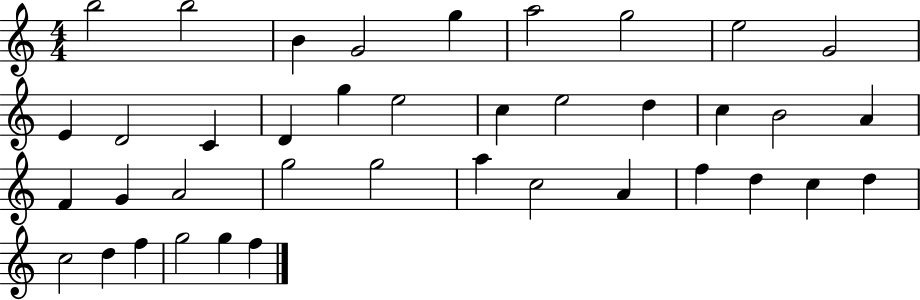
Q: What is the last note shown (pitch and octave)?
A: F5